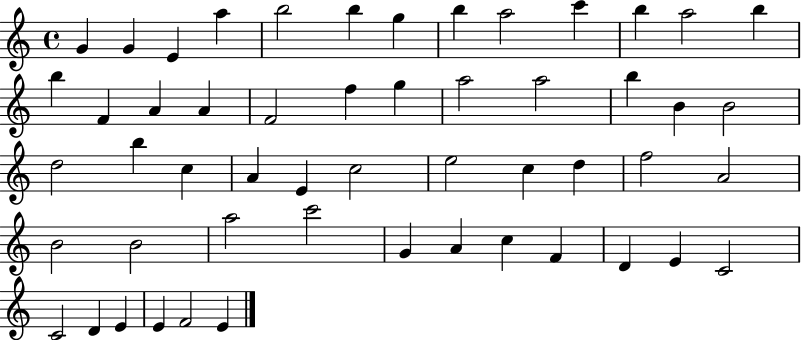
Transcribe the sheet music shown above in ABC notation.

X:1
T:
M:C
L:1/8
K:C
G2 G2 E2 a2 | b4 b2 g2 | b2 a4 c'2 | b2 a4 b2 |
b2 F2 A2 A2 | F4 f2 g2 | a4 a4 | b2 B2 B4 |
d4 b2 c2 | A2 E2 c4 | e4 c2 d2 | f4 A4 |
B4 B4 | a4 c'4 | G2 A2 c2 F2 | D2 E2 C4 |
C4 D2 E2 | E2 F4 E2 |]